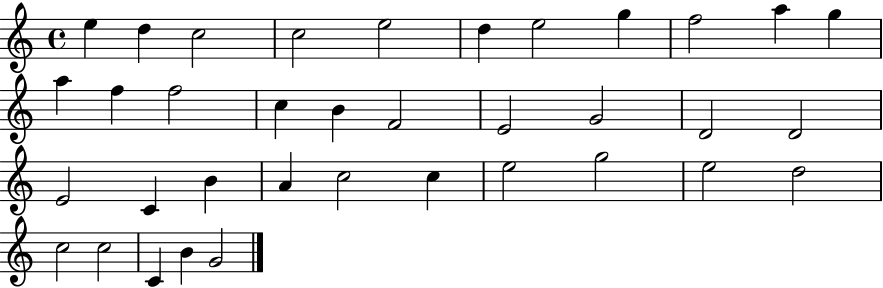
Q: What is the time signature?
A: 4/4